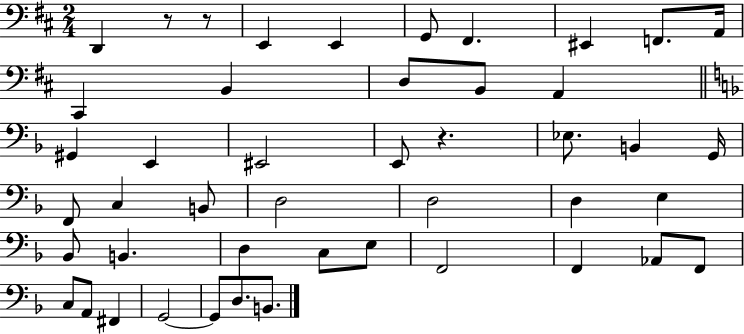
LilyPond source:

{
  \clef bass
  \numericTimeSignature
  \time 2/4
  \key d \major
  d,4 r8 r8 | e,4 e,4 | g,8 fis,4. | eis,4 f,8. a,16 | \break cis,4 b,4 | d8 b,8 a,4 | \bar "||" \break \key f \major gis,4 e,4 | eis,2 | e,8 r4. | ees8. b,4 g,16 | \break f,8 c4 b,8 | d2 | d2 | d4 e4 | \break bes,8 b,4. | d4 c8 e8 | f,2 | f,4 aes,8 f,8 | \break c8 a,8 fis,4 | g,2~ | g,8 d8. b,8. | \bar "|."
}